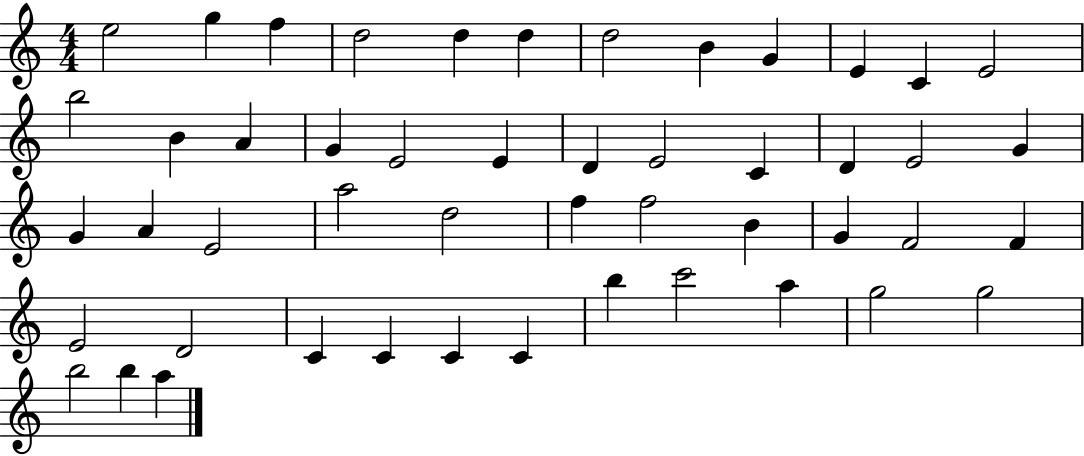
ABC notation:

X:1
T:
M:4/4
L:1/8
K:C
e4 g2 f2 | d4 d2 d2 | d4 B2 G2 | E2 C2 E4 |
b4 B2 A2 | G2 E4 E2 | D2 E4 C2 | D2 E4 G2 |
G2 A2 E4 | a4 d4 | f2 f4 B2 | G2 F4 F2 |
E4 D4 | C2 C2 C2 C2 | b2 c'4 a2 | g4 g4 |
b4 b2 a2 |]